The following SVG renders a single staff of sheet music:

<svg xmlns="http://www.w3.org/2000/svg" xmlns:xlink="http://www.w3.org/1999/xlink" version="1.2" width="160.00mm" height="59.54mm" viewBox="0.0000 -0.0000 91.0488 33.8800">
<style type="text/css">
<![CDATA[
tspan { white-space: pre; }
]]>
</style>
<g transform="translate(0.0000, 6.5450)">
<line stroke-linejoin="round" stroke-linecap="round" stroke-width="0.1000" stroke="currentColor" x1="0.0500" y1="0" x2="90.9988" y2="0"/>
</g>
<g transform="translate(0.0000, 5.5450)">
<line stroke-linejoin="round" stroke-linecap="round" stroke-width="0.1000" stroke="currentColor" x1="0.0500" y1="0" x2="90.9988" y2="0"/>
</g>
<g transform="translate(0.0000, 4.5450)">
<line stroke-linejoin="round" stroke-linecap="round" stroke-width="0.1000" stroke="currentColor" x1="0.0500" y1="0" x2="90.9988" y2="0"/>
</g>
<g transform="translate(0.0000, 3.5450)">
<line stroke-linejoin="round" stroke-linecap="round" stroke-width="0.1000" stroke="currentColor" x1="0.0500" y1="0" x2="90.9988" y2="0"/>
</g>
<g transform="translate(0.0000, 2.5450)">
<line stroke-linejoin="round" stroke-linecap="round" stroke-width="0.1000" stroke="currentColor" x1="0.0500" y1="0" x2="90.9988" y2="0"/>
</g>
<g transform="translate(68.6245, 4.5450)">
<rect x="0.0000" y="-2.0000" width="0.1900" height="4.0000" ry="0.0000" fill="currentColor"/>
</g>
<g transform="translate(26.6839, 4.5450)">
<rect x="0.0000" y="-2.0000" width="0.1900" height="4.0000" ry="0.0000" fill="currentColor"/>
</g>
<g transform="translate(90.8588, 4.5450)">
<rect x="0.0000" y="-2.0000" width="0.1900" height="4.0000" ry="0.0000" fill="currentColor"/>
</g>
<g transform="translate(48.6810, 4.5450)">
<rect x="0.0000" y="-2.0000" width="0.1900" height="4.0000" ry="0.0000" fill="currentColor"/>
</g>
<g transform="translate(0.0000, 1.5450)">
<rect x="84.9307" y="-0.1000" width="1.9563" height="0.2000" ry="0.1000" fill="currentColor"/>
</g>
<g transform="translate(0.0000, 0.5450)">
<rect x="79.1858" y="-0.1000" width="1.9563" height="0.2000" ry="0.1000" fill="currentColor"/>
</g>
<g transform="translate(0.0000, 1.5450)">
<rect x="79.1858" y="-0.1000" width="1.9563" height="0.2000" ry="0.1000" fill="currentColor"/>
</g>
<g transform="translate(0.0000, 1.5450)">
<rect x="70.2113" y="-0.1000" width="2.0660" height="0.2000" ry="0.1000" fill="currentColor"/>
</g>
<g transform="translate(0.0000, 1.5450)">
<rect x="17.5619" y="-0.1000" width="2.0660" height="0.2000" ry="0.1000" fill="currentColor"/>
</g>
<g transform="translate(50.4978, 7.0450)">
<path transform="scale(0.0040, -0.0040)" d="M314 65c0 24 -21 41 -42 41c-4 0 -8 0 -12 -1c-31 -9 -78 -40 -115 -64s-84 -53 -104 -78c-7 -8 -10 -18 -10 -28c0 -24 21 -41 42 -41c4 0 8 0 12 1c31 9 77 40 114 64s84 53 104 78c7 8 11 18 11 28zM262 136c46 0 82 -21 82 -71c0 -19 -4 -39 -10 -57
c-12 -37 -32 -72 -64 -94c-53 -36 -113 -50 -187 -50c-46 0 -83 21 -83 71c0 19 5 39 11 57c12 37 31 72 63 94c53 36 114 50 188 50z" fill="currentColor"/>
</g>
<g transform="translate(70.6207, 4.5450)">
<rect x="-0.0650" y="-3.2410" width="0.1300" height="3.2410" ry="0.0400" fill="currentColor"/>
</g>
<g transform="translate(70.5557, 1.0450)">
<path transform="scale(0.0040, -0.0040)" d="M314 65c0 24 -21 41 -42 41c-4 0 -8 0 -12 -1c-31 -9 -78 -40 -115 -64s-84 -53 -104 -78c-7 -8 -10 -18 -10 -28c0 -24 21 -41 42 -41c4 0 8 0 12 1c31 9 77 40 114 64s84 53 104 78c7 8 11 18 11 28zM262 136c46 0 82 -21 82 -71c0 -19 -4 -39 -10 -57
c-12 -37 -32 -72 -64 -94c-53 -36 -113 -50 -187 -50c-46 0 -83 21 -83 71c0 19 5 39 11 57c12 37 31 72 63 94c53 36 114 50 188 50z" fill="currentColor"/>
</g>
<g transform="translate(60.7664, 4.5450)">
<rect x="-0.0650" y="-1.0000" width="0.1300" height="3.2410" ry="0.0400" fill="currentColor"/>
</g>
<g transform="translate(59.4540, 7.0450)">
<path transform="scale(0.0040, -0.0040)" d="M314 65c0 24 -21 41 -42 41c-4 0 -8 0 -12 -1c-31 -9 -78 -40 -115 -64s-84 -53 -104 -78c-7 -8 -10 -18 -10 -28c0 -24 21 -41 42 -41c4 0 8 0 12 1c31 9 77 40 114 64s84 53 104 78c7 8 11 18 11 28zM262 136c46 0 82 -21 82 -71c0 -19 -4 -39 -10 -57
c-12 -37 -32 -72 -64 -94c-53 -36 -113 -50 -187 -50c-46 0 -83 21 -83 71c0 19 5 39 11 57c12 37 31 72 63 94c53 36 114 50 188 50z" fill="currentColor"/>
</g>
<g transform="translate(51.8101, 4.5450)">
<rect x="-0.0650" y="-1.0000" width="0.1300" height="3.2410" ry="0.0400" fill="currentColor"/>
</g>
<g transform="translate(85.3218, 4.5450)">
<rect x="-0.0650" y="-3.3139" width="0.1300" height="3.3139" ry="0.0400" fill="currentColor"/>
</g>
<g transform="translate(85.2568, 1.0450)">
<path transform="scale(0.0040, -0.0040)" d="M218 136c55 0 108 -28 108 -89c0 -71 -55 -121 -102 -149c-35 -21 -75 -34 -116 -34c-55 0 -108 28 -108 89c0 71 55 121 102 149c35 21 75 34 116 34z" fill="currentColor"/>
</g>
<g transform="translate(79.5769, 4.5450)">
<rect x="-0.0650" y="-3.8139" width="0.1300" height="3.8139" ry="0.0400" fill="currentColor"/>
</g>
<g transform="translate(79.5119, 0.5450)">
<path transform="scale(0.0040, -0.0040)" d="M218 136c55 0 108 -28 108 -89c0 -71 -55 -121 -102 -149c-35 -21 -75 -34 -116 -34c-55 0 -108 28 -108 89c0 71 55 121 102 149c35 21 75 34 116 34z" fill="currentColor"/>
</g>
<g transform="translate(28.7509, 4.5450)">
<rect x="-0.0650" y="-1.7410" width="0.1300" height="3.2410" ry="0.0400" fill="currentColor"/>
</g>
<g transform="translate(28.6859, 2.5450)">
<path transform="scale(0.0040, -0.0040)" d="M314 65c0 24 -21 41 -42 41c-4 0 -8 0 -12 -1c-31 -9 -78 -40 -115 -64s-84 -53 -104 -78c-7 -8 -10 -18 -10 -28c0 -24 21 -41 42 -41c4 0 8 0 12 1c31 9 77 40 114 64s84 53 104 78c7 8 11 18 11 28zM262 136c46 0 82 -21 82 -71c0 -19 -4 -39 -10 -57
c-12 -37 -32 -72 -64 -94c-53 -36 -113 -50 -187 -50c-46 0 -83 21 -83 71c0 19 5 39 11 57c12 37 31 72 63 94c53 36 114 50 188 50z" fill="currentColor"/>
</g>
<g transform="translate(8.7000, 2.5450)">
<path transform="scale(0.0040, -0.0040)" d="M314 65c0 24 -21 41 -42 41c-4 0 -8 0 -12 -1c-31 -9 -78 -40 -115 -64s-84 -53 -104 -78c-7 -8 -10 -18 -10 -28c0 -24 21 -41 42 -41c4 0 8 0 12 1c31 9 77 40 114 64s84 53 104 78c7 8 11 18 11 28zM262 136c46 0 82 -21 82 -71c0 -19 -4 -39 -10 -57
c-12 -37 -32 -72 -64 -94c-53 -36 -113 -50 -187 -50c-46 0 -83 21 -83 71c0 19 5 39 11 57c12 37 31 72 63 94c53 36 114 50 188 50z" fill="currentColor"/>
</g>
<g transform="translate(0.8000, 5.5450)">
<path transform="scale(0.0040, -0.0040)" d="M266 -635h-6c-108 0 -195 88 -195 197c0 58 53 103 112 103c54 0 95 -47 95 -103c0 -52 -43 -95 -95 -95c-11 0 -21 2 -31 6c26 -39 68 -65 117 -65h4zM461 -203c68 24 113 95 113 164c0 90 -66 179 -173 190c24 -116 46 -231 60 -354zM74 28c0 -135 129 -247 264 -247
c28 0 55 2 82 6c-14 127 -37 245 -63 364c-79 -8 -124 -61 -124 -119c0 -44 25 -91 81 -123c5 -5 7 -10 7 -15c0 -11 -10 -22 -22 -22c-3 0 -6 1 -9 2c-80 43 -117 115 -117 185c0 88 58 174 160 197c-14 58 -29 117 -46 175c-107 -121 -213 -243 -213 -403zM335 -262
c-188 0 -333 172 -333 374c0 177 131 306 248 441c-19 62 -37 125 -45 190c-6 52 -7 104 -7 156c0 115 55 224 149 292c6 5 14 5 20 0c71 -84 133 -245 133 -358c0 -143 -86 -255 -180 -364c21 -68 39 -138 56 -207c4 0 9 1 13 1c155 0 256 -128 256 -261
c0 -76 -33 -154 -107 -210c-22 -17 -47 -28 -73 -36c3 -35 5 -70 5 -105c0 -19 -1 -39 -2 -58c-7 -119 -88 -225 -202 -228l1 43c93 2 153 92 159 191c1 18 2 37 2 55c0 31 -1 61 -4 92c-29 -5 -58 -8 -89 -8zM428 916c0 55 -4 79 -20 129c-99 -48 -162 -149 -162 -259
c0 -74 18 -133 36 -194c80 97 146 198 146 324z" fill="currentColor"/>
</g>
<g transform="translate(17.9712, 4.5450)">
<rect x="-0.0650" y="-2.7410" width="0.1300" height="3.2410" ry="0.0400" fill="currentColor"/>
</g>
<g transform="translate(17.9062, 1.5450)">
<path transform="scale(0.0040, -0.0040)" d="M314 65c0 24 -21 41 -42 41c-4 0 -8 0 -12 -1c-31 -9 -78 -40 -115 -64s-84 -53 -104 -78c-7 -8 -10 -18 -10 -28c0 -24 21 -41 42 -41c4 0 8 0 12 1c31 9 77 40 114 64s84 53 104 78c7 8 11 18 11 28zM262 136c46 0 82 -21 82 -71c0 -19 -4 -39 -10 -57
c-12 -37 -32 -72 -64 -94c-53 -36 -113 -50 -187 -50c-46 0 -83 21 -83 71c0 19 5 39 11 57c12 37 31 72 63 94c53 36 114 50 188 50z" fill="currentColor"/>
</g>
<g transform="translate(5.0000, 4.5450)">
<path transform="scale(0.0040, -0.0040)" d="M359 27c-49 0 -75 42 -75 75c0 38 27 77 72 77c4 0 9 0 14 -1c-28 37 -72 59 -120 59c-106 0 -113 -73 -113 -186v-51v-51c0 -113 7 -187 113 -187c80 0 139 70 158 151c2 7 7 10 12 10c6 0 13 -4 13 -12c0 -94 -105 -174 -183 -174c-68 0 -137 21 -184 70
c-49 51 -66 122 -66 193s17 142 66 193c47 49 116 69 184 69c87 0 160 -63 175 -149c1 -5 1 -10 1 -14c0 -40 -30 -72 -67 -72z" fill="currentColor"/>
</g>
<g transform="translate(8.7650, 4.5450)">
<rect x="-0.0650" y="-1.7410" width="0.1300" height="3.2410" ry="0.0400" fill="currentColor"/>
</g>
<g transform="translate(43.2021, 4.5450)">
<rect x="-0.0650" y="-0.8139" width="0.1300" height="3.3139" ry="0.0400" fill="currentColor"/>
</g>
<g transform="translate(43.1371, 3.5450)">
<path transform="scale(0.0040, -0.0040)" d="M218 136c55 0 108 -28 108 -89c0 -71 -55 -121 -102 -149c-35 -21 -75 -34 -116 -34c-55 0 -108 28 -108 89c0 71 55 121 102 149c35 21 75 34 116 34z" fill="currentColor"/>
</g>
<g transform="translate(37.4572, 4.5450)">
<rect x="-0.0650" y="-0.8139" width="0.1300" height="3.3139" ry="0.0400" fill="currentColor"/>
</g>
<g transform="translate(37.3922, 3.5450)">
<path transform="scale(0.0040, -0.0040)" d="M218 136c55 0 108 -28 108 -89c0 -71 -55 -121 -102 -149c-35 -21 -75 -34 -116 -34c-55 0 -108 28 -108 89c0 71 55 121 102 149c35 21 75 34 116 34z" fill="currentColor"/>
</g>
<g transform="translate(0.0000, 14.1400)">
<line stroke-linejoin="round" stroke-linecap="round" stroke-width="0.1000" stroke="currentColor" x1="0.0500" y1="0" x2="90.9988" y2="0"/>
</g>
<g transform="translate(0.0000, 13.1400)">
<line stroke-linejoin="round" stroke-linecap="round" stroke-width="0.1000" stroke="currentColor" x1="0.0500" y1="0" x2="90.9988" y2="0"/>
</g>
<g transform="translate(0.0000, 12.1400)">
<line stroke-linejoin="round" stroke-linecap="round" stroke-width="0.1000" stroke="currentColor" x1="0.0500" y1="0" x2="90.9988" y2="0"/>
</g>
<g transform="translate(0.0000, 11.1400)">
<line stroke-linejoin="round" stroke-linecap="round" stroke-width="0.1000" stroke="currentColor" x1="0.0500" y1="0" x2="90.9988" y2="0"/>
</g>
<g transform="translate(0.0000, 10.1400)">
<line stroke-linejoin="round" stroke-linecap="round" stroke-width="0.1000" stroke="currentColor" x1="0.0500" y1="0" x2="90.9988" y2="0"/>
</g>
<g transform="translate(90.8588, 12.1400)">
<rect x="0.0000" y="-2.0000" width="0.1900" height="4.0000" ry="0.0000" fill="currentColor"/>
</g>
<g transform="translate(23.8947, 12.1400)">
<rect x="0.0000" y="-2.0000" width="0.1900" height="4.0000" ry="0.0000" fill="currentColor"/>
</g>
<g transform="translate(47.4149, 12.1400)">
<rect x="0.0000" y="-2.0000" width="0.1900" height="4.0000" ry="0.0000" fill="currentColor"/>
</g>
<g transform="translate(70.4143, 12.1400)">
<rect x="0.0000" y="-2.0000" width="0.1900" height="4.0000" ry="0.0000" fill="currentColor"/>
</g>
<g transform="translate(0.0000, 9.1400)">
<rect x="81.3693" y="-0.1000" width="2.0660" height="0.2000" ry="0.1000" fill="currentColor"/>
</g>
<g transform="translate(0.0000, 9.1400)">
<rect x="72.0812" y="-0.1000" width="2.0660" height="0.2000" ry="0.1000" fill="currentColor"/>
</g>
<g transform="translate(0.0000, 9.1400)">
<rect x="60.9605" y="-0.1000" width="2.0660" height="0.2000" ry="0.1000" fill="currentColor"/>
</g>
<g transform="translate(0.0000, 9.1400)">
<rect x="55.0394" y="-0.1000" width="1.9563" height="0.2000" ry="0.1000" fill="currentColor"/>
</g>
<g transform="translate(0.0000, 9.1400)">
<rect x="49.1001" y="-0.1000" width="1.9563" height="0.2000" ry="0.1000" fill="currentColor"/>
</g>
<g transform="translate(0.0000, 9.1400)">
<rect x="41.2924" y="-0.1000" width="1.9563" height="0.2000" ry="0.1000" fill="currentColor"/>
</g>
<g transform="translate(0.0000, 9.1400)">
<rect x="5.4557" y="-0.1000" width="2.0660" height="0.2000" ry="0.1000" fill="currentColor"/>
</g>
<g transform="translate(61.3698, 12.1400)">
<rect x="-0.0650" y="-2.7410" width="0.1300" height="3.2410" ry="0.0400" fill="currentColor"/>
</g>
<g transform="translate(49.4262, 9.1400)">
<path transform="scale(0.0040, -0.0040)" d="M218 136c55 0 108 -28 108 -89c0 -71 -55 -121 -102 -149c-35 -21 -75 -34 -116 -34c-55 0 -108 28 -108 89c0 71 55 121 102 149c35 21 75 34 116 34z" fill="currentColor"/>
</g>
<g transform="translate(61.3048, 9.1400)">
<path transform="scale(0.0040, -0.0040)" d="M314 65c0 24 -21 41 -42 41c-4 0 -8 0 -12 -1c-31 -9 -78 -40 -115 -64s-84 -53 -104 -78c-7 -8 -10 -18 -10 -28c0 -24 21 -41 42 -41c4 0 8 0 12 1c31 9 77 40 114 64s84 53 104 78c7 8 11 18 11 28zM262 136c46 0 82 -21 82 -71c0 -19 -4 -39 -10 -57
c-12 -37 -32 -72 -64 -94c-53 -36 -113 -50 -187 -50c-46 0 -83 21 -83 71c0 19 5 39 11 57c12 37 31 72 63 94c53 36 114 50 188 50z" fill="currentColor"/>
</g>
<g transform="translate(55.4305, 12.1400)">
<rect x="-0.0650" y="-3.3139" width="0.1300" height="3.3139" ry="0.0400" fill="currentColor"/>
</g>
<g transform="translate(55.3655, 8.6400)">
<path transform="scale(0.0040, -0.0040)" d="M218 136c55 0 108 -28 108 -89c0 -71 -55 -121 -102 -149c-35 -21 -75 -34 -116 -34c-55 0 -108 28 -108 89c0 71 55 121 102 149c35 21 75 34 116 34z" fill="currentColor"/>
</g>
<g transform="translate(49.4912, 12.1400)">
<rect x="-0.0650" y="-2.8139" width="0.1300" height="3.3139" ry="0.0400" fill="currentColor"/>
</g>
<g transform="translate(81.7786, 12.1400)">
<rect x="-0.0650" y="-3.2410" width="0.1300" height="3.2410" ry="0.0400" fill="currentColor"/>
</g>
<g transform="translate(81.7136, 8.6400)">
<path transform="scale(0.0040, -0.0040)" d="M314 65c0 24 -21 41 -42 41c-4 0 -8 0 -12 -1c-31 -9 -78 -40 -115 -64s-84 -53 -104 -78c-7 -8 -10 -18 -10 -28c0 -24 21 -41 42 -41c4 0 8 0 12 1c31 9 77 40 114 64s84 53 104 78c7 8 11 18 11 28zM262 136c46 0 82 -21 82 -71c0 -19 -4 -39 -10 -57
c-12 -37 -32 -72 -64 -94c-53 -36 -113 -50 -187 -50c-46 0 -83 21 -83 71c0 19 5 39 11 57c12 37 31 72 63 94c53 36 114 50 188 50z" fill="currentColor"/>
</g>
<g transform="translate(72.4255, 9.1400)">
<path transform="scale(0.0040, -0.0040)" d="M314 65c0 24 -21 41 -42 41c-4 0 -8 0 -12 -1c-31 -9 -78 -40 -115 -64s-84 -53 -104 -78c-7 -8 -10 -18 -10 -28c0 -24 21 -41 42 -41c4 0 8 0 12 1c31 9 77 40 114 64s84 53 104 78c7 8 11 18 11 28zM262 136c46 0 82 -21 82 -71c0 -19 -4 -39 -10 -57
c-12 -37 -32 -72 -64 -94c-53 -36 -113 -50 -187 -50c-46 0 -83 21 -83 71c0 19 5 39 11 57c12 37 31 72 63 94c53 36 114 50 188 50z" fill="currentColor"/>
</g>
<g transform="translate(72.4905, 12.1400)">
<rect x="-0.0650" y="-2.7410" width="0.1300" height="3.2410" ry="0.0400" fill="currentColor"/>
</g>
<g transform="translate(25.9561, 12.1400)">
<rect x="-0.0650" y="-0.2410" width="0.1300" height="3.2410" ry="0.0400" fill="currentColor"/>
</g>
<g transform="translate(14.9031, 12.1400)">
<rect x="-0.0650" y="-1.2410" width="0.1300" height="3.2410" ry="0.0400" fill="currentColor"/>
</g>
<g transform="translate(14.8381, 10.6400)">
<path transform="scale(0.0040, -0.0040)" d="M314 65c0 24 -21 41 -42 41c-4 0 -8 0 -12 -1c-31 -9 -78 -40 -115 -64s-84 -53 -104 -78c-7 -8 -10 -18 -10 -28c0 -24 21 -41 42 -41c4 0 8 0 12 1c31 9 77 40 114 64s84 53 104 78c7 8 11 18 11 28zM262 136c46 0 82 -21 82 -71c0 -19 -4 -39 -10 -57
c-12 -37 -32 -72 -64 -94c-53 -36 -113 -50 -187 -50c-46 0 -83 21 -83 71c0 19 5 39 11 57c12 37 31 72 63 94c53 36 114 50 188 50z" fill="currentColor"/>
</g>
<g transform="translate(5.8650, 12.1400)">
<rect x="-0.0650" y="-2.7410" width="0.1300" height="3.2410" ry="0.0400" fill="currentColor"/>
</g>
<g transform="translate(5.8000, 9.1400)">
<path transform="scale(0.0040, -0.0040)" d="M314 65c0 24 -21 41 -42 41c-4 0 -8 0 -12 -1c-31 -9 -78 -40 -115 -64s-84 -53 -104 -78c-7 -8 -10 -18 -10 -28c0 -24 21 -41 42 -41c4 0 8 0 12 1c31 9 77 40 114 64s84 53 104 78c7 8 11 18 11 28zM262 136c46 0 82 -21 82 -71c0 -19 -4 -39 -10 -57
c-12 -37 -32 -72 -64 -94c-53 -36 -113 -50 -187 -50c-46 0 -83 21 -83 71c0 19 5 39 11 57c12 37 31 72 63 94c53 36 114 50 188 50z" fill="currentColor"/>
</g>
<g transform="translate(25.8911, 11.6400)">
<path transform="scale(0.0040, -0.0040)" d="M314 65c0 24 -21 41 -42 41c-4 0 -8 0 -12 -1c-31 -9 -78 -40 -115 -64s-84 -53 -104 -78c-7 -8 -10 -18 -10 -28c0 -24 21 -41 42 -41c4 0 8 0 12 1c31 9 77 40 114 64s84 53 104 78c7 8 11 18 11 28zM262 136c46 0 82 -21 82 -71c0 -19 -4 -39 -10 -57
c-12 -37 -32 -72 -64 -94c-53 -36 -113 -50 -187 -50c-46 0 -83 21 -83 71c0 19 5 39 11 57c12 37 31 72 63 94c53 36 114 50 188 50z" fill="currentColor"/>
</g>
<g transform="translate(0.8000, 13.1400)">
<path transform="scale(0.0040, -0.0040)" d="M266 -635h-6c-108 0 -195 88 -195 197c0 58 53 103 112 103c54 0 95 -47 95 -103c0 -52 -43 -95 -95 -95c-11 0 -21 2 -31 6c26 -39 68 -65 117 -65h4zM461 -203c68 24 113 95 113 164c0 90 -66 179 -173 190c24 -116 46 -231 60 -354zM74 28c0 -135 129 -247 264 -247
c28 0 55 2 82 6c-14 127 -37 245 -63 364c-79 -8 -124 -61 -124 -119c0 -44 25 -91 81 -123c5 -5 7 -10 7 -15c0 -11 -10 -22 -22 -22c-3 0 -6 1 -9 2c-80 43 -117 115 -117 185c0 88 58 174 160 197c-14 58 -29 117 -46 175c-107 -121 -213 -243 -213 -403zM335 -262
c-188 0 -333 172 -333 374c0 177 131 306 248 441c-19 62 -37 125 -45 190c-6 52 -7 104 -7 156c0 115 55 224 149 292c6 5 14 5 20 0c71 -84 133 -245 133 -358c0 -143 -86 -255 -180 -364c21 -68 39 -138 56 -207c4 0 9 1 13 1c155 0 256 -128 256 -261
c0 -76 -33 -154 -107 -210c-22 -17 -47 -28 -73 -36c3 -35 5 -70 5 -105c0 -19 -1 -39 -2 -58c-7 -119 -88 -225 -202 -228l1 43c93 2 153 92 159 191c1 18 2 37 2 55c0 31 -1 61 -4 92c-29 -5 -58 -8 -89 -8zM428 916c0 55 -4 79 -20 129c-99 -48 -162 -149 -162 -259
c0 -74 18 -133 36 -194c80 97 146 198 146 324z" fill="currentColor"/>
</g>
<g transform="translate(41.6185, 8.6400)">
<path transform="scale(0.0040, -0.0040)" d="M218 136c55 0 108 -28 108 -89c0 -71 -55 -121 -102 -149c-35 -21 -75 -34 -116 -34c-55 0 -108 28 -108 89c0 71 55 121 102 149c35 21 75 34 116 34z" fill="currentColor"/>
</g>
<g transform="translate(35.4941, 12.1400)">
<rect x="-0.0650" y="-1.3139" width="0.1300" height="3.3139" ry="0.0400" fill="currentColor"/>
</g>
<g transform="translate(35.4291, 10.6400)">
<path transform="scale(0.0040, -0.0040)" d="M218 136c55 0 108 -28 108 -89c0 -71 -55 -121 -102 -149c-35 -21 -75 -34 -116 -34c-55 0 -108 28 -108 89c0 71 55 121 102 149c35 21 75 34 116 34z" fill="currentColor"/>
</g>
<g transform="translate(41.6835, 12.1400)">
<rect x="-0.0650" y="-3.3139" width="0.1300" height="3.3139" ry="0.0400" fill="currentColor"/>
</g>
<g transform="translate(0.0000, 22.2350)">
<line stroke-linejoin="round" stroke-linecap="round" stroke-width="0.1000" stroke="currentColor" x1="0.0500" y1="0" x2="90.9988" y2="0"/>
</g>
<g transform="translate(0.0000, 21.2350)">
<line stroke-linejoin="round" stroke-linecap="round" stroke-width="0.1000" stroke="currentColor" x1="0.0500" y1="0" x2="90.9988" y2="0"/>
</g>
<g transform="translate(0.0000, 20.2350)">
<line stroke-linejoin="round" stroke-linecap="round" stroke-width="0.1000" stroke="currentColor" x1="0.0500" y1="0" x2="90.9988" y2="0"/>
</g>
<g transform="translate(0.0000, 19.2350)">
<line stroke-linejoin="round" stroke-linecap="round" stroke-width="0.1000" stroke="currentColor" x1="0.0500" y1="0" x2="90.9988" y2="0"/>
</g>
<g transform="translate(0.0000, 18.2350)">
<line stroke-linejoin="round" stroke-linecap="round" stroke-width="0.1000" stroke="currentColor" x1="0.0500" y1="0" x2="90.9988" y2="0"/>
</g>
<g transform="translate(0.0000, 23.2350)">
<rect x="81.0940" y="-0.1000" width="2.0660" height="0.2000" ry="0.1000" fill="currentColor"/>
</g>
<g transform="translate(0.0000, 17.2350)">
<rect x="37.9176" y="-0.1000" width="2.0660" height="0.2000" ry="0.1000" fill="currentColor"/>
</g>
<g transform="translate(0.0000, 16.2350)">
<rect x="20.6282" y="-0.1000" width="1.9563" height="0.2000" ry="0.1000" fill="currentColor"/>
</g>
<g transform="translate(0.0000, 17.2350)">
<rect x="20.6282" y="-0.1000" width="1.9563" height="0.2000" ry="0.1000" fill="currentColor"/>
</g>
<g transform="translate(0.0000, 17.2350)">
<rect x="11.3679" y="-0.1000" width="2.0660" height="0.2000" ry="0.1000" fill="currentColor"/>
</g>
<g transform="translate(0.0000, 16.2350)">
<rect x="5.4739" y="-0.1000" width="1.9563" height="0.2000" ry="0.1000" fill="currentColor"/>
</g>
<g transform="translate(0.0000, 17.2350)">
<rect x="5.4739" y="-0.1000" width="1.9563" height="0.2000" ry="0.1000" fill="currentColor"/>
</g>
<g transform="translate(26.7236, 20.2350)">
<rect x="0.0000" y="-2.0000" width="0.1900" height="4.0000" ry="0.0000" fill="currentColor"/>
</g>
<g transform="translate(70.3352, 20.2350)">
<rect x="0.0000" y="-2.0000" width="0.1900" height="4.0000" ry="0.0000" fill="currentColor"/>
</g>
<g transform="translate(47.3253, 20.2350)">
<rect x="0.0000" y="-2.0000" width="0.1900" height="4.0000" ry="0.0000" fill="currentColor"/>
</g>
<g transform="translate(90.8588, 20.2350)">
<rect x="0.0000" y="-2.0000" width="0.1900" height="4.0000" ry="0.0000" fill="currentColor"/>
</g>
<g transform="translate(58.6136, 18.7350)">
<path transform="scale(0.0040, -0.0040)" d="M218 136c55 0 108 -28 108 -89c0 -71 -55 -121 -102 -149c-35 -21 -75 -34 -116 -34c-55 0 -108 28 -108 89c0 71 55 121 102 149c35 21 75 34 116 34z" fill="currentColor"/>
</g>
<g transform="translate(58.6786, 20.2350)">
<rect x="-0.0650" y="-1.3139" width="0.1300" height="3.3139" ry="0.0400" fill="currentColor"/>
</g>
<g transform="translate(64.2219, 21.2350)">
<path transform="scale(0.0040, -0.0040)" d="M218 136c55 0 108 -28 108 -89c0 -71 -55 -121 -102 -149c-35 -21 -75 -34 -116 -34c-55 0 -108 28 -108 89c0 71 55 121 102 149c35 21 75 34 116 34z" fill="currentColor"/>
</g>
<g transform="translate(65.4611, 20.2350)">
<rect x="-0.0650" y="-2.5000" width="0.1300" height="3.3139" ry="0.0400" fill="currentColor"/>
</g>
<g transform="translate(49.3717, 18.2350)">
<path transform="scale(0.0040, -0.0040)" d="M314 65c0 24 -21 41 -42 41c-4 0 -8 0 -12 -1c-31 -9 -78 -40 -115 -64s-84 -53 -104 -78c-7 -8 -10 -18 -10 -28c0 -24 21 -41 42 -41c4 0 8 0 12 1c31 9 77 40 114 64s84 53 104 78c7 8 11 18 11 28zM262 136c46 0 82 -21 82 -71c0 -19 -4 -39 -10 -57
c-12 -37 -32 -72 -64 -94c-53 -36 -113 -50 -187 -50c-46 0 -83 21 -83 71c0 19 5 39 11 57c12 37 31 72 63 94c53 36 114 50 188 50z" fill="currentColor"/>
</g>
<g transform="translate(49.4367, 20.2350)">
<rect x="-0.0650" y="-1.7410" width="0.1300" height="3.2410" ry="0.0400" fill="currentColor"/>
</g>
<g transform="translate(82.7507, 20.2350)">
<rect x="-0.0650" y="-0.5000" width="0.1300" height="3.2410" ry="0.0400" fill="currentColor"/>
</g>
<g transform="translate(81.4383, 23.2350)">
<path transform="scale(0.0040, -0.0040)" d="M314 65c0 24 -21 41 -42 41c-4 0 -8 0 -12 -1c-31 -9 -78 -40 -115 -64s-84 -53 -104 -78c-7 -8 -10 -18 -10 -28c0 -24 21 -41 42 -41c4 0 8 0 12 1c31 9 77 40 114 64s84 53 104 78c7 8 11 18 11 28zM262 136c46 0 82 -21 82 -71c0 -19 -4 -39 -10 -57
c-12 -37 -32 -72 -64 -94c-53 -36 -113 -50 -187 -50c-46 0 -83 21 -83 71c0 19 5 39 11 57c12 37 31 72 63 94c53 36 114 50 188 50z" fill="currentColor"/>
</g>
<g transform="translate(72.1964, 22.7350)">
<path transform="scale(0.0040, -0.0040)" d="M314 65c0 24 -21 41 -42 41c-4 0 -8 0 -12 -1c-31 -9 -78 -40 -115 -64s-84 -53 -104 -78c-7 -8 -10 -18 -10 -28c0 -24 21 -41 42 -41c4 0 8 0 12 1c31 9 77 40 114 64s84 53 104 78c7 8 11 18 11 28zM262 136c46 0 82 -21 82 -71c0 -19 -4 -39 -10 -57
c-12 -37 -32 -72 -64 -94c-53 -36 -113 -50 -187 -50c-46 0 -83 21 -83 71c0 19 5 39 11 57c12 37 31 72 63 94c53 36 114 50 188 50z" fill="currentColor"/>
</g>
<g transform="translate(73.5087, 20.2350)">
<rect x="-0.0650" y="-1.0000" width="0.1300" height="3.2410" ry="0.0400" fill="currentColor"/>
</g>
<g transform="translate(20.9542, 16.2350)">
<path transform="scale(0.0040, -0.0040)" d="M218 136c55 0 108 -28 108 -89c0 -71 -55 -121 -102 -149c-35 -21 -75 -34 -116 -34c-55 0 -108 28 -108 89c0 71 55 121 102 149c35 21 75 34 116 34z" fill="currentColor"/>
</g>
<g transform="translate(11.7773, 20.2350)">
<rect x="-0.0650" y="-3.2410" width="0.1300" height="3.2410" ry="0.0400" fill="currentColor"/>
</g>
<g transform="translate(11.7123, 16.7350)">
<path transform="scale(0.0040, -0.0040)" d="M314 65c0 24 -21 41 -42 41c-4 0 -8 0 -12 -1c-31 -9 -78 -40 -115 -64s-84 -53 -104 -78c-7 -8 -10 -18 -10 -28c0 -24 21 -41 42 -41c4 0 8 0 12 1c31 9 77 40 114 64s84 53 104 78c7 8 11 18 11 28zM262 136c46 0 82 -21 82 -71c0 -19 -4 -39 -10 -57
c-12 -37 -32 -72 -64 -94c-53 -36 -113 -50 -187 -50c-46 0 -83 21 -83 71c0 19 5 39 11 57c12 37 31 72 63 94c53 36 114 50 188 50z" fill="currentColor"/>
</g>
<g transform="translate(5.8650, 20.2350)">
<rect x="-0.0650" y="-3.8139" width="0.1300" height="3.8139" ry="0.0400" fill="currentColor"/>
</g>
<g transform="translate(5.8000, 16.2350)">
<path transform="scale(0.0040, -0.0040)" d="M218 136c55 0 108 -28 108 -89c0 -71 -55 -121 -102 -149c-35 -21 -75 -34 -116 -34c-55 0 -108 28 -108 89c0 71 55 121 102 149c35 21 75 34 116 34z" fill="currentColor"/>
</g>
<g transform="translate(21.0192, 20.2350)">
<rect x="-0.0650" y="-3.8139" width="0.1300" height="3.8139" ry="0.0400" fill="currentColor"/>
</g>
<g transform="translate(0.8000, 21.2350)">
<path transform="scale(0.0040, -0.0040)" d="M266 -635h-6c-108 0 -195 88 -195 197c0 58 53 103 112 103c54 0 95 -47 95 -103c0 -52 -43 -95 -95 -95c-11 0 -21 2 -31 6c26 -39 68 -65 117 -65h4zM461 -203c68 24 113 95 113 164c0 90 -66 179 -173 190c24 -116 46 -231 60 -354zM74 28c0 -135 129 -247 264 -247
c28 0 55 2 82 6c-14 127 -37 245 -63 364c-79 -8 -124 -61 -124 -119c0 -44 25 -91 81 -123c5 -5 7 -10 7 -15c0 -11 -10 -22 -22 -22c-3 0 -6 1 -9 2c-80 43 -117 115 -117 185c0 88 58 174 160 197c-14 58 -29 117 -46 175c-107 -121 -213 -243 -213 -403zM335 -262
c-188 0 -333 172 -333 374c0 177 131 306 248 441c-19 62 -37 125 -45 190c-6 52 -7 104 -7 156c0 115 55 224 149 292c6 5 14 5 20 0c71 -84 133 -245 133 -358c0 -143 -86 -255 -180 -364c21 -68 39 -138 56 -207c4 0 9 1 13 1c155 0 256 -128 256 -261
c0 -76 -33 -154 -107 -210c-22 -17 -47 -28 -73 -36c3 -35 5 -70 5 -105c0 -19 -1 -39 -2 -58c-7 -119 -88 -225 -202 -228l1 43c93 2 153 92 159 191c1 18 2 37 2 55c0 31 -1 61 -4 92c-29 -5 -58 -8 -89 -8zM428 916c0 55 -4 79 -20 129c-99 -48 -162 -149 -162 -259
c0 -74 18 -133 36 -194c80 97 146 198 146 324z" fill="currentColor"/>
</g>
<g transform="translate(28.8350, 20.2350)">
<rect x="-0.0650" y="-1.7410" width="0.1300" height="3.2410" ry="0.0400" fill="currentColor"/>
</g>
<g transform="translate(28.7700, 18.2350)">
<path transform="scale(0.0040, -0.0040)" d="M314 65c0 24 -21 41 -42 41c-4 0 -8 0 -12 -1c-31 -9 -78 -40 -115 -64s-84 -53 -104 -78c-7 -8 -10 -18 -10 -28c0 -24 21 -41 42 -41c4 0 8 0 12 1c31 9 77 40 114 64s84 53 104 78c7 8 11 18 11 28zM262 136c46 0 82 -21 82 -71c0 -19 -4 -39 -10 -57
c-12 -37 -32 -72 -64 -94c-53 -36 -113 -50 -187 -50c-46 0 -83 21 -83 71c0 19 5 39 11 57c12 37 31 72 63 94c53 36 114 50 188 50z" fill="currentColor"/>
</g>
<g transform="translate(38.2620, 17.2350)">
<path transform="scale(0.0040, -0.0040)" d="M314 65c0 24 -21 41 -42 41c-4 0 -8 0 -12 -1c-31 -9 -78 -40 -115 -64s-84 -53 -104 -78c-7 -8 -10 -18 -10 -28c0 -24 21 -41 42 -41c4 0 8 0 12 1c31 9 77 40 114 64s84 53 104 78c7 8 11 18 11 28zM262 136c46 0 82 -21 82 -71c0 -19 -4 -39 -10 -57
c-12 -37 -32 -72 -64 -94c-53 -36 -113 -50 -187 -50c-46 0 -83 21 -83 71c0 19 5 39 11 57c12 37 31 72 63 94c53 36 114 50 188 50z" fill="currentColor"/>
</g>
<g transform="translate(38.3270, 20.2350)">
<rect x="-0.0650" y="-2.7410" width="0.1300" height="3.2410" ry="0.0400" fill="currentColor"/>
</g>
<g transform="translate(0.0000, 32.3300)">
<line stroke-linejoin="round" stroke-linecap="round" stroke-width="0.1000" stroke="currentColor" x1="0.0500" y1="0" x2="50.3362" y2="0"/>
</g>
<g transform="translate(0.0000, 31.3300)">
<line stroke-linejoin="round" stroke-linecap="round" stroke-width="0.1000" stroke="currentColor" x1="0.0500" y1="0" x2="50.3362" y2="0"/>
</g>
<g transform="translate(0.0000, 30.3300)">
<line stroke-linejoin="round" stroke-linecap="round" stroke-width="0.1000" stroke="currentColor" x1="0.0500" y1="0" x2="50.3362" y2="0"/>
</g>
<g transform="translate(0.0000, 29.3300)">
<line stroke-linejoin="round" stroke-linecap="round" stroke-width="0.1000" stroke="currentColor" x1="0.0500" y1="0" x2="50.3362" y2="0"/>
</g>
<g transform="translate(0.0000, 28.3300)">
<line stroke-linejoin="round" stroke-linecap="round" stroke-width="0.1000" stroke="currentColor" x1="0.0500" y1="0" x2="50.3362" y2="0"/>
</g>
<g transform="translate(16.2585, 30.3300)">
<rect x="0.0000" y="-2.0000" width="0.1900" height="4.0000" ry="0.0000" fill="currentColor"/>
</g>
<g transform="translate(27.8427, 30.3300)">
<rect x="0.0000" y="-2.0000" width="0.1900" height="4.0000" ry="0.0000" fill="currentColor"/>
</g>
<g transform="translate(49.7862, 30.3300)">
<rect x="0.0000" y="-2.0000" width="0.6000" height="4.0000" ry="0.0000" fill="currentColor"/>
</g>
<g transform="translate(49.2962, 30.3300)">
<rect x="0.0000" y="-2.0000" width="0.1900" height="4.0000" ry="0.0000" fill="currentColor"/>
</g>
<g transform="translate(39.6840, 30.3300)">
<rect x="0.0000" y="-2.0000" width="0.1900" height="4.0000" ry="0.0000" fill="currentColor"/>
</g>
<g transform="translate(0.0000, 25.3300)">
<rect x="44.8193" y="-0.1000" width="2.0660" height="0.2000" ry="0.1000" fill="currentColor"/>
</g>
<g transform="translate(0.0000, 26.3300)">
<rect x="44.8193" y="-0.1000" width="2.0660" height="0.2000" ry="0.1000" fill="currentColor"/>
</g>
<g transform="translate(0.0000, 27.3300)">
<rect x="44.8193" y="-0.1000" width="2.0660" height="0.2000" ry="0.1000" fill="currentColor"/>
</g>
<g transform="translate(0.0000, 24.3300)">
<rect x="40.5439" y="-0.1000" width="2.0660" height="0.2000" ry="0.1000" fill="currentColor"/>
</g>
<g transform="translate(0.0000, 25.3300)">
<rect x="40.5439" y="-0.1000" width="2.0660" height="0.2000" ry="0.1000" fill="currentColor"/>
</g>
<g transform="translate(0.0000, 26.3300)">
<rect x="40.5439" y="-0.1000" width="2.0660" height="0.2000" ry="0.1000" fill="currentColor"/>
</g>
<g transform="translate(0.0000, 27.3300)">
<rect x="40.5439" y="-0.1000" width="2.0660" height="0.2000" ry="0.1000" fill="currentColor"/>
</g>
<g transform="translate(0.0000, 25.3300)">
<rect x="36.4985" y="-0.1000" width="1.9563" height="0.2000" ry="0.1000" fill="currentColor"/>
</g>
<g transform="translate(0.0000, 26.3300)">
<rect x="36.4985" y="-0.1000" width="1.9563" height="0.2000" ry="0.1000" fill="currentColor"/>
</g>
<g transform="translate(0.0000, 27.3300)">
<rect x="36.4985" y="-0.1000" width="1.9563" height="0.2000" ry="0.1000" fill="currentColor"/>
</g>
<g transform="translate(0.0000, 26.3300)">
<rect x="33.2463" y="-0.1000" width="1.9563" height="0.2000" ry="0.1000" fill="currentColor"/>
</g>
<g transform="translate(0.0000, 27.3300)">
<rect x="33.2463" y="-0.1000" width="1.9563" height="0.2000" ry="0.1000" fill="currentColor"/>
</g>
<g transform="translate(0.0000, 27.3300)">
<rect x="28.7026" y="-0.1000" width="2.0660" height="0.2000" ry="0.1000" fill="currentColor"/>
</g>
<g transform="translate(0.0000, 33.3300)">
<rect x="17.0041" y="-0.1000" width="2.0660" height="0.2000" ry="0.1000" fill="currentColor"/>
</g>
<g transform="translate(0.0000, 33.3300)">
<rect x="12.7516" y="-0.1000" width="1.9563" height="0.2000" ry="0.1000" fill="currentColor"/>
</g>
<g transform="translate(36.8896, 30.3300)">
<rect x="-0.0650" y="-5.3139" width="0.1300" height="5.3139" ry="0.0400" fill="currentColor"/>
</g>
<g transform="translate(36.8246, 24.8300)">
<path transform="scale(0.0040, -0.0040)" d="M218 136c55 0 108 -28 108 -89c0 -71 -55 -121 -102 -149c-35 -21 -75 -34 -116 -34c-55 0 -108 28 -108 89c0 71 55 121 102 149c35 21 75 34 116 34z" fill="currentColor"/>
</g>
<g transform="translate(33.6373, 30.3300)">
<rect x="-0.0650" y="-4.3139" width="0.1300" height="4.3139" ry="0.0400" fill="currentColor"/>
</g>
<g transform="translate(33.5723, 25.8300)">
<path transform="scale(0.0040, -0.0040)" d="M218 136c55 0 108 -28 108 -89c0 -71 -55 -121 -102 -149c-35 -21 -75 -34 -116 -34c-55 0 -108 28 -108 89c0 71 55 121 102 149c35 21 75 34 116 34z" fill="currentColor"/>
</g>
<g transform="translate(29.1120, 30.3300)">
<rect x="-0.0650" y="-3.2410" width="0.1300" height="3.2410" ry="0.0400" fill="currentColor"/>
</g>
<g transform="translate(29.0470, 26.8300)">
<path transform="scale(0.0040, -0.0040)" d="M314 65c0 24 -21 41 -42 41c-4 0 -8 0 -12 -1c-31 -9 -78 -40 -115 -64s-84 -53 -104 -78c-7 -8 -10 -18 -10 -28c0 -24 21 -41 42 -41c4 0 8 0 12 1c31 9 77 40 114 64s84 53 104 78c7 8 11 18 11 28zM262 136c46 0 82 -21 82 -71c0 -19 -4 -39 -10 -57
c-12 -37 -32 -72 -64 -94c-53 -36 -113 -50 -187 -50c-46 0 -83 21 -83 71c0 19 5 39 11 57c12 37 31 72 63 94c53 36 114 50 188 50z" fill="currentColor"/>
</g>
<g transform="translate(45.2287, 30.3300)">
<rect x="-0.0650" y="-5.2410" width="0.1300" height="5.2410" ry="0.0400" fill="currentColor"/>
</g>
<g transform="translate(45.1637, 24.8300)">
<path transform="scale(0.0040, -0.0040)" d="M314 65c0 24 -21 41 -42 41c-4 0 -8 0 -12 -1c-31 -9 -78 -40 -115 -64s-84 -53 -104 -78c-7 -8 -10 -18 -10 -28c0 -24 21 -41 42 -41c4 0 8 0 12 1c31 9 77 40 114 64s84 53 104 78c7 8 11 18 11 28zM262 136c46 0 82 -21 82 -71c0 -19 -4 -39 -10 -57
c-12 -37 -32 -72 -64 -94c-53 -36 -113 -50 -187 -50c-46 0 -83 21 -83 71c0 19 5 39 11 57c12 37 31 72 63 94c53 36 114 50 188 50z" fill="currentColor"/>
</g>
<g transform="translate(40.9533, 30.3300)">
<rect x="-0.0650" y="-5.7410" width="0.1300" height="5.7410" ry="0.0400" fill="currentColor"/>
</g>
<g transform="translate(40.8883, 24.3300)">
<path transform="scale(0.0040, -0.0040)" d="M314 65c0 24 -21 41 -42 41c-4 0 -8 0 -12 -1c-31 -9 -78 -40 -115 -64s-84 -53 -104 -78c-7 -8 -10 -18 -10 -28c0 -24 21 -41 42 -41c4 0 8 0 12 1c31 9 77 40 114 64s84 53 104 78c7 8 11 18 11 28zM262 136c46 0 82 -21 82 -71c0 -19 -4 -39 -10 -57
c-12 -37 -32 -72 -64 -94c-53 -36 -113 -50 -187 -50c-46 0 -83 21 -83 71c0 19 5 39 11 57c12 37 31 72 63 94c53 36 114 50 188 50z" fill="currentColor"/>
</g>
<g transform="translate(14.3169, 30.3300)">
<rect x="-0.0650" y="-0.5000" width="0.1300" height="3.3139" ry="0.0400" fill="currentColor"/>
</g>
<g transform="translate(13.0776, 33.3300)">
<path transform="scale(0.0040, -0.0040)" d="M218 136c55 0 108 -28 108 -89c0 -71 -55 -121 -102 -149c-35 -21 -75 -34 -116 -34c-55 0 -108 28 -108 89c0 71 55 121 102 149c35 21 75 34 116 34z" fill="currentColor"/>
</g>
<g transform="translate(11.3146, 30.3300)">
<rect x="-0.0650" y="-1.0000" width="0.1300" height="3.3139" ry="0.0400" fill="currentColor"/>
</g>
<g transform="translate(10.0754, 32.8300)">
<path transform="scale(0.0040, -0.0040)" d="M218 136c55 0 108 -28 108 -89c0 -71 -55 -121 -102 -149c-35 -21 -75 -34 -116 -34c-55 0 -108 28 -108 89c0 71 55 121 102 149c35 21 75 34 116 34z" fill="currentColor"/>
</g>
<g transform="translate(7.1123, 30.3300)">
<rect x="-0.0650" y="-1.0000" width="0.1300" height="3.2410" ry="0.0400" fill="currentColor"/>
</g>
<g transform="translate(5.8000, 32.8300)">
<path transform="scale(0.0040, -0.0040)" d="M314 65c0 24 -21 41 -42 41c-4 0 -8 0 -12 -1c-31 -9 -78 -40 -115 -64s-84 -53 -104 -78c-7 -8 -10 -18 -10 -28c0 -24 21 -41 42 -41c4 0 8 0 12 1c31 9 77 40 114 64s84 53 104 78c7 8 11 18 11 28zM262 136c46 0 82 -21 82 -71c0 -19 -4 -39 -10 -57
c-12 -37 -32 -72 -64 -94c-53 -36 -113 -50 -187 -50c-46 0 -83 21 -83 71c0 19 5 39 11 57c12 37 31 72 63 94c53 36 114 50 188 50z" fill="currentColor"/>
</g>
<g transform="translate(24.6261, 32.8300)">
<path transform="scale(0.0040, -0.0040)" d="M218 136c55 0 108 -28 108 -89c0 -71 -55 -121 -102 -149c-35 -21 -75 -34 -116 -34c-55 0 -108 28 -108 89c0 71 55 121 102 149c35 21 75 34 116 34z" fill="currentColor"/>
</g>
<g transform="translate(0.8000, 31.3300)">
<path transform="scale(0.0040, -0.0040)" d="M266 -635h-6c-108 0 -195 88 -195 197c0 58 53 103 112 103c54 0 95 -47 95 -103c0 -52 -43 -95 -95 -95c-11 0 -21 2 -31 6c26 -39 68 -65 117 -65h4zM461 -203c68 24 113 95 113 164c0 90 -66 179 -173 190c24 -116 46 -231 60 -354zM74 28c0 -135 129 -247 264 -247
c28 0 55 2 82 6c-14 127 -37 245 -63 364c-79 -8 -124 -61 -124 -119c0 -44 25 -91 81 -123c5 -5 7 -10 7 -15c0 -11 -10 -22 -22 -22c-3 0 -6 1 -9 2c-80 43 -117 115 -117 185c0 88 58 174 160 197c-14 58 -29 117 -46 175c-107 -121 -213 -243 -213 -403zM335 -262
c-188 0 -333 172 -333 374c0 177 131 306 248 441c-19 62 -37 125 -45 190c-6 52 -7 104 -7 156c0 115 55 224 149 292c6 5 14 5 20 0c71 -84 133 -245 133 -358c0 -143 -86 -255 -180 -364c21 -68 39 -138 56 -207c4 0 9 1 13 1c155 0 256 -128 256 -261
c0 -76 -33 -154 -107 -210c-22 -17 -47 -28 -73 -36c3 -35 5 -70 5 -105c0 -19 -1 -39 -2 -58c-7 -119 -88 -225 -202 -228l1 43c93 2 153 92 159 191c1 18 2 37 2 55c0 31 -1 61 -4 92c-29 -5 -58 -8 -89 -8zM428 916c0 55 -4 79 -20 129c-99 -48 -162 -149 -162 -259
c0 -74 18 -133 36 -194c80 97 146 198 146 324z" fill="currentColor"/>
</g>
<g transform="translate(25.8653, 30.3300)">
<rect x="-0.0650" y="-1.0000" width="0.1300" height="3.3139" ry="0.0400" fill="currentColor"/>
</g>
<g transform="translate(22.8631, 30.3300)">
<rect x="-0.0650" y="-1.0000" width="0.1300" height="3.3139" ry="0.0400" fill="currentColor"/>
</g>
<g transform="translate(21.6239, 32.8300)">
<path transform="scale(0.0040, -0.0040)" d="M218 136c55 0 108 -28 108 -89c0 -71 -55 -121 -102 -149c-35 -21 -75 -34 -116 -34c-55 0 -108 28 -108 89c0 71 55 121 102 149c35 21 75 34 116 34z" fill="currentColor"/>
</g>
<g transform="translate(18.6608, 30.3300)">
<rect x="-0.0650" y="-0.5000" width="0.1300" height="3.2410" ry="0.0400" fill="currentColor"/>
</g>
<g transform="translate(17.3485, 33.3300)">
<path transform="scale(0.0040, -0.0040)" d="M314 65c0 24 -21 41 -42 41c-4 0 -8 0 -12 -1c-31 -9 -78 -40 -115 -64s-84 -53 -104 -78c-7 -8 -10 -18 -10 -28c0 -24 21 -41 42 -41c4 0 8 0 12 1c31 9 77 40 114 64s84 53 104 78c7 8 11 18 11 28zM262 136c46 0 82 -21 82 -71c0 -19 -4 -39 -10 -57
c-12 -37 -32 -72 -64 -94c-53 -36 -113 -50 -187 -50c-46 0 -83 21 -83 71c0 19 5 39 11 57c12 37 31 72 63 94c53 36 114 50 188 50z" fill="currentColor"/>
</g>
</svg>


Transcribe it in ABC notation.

X:1
T:
M:C
L:1/8
K:C
f4 a4 | f4 d2 d2 | D4 D4 | b4 c'2 b2 |
a4 e4 | c4 e2 b2 | a2 b2 a4 | a4 b4 |
c'2 b4 c'2 | f4 a4 | f4 e2 G2 | D4 C4 |
D4 D2 C2 | C4 D2 D2 | b4 d'2 f'2 | g'4 f'4 |]